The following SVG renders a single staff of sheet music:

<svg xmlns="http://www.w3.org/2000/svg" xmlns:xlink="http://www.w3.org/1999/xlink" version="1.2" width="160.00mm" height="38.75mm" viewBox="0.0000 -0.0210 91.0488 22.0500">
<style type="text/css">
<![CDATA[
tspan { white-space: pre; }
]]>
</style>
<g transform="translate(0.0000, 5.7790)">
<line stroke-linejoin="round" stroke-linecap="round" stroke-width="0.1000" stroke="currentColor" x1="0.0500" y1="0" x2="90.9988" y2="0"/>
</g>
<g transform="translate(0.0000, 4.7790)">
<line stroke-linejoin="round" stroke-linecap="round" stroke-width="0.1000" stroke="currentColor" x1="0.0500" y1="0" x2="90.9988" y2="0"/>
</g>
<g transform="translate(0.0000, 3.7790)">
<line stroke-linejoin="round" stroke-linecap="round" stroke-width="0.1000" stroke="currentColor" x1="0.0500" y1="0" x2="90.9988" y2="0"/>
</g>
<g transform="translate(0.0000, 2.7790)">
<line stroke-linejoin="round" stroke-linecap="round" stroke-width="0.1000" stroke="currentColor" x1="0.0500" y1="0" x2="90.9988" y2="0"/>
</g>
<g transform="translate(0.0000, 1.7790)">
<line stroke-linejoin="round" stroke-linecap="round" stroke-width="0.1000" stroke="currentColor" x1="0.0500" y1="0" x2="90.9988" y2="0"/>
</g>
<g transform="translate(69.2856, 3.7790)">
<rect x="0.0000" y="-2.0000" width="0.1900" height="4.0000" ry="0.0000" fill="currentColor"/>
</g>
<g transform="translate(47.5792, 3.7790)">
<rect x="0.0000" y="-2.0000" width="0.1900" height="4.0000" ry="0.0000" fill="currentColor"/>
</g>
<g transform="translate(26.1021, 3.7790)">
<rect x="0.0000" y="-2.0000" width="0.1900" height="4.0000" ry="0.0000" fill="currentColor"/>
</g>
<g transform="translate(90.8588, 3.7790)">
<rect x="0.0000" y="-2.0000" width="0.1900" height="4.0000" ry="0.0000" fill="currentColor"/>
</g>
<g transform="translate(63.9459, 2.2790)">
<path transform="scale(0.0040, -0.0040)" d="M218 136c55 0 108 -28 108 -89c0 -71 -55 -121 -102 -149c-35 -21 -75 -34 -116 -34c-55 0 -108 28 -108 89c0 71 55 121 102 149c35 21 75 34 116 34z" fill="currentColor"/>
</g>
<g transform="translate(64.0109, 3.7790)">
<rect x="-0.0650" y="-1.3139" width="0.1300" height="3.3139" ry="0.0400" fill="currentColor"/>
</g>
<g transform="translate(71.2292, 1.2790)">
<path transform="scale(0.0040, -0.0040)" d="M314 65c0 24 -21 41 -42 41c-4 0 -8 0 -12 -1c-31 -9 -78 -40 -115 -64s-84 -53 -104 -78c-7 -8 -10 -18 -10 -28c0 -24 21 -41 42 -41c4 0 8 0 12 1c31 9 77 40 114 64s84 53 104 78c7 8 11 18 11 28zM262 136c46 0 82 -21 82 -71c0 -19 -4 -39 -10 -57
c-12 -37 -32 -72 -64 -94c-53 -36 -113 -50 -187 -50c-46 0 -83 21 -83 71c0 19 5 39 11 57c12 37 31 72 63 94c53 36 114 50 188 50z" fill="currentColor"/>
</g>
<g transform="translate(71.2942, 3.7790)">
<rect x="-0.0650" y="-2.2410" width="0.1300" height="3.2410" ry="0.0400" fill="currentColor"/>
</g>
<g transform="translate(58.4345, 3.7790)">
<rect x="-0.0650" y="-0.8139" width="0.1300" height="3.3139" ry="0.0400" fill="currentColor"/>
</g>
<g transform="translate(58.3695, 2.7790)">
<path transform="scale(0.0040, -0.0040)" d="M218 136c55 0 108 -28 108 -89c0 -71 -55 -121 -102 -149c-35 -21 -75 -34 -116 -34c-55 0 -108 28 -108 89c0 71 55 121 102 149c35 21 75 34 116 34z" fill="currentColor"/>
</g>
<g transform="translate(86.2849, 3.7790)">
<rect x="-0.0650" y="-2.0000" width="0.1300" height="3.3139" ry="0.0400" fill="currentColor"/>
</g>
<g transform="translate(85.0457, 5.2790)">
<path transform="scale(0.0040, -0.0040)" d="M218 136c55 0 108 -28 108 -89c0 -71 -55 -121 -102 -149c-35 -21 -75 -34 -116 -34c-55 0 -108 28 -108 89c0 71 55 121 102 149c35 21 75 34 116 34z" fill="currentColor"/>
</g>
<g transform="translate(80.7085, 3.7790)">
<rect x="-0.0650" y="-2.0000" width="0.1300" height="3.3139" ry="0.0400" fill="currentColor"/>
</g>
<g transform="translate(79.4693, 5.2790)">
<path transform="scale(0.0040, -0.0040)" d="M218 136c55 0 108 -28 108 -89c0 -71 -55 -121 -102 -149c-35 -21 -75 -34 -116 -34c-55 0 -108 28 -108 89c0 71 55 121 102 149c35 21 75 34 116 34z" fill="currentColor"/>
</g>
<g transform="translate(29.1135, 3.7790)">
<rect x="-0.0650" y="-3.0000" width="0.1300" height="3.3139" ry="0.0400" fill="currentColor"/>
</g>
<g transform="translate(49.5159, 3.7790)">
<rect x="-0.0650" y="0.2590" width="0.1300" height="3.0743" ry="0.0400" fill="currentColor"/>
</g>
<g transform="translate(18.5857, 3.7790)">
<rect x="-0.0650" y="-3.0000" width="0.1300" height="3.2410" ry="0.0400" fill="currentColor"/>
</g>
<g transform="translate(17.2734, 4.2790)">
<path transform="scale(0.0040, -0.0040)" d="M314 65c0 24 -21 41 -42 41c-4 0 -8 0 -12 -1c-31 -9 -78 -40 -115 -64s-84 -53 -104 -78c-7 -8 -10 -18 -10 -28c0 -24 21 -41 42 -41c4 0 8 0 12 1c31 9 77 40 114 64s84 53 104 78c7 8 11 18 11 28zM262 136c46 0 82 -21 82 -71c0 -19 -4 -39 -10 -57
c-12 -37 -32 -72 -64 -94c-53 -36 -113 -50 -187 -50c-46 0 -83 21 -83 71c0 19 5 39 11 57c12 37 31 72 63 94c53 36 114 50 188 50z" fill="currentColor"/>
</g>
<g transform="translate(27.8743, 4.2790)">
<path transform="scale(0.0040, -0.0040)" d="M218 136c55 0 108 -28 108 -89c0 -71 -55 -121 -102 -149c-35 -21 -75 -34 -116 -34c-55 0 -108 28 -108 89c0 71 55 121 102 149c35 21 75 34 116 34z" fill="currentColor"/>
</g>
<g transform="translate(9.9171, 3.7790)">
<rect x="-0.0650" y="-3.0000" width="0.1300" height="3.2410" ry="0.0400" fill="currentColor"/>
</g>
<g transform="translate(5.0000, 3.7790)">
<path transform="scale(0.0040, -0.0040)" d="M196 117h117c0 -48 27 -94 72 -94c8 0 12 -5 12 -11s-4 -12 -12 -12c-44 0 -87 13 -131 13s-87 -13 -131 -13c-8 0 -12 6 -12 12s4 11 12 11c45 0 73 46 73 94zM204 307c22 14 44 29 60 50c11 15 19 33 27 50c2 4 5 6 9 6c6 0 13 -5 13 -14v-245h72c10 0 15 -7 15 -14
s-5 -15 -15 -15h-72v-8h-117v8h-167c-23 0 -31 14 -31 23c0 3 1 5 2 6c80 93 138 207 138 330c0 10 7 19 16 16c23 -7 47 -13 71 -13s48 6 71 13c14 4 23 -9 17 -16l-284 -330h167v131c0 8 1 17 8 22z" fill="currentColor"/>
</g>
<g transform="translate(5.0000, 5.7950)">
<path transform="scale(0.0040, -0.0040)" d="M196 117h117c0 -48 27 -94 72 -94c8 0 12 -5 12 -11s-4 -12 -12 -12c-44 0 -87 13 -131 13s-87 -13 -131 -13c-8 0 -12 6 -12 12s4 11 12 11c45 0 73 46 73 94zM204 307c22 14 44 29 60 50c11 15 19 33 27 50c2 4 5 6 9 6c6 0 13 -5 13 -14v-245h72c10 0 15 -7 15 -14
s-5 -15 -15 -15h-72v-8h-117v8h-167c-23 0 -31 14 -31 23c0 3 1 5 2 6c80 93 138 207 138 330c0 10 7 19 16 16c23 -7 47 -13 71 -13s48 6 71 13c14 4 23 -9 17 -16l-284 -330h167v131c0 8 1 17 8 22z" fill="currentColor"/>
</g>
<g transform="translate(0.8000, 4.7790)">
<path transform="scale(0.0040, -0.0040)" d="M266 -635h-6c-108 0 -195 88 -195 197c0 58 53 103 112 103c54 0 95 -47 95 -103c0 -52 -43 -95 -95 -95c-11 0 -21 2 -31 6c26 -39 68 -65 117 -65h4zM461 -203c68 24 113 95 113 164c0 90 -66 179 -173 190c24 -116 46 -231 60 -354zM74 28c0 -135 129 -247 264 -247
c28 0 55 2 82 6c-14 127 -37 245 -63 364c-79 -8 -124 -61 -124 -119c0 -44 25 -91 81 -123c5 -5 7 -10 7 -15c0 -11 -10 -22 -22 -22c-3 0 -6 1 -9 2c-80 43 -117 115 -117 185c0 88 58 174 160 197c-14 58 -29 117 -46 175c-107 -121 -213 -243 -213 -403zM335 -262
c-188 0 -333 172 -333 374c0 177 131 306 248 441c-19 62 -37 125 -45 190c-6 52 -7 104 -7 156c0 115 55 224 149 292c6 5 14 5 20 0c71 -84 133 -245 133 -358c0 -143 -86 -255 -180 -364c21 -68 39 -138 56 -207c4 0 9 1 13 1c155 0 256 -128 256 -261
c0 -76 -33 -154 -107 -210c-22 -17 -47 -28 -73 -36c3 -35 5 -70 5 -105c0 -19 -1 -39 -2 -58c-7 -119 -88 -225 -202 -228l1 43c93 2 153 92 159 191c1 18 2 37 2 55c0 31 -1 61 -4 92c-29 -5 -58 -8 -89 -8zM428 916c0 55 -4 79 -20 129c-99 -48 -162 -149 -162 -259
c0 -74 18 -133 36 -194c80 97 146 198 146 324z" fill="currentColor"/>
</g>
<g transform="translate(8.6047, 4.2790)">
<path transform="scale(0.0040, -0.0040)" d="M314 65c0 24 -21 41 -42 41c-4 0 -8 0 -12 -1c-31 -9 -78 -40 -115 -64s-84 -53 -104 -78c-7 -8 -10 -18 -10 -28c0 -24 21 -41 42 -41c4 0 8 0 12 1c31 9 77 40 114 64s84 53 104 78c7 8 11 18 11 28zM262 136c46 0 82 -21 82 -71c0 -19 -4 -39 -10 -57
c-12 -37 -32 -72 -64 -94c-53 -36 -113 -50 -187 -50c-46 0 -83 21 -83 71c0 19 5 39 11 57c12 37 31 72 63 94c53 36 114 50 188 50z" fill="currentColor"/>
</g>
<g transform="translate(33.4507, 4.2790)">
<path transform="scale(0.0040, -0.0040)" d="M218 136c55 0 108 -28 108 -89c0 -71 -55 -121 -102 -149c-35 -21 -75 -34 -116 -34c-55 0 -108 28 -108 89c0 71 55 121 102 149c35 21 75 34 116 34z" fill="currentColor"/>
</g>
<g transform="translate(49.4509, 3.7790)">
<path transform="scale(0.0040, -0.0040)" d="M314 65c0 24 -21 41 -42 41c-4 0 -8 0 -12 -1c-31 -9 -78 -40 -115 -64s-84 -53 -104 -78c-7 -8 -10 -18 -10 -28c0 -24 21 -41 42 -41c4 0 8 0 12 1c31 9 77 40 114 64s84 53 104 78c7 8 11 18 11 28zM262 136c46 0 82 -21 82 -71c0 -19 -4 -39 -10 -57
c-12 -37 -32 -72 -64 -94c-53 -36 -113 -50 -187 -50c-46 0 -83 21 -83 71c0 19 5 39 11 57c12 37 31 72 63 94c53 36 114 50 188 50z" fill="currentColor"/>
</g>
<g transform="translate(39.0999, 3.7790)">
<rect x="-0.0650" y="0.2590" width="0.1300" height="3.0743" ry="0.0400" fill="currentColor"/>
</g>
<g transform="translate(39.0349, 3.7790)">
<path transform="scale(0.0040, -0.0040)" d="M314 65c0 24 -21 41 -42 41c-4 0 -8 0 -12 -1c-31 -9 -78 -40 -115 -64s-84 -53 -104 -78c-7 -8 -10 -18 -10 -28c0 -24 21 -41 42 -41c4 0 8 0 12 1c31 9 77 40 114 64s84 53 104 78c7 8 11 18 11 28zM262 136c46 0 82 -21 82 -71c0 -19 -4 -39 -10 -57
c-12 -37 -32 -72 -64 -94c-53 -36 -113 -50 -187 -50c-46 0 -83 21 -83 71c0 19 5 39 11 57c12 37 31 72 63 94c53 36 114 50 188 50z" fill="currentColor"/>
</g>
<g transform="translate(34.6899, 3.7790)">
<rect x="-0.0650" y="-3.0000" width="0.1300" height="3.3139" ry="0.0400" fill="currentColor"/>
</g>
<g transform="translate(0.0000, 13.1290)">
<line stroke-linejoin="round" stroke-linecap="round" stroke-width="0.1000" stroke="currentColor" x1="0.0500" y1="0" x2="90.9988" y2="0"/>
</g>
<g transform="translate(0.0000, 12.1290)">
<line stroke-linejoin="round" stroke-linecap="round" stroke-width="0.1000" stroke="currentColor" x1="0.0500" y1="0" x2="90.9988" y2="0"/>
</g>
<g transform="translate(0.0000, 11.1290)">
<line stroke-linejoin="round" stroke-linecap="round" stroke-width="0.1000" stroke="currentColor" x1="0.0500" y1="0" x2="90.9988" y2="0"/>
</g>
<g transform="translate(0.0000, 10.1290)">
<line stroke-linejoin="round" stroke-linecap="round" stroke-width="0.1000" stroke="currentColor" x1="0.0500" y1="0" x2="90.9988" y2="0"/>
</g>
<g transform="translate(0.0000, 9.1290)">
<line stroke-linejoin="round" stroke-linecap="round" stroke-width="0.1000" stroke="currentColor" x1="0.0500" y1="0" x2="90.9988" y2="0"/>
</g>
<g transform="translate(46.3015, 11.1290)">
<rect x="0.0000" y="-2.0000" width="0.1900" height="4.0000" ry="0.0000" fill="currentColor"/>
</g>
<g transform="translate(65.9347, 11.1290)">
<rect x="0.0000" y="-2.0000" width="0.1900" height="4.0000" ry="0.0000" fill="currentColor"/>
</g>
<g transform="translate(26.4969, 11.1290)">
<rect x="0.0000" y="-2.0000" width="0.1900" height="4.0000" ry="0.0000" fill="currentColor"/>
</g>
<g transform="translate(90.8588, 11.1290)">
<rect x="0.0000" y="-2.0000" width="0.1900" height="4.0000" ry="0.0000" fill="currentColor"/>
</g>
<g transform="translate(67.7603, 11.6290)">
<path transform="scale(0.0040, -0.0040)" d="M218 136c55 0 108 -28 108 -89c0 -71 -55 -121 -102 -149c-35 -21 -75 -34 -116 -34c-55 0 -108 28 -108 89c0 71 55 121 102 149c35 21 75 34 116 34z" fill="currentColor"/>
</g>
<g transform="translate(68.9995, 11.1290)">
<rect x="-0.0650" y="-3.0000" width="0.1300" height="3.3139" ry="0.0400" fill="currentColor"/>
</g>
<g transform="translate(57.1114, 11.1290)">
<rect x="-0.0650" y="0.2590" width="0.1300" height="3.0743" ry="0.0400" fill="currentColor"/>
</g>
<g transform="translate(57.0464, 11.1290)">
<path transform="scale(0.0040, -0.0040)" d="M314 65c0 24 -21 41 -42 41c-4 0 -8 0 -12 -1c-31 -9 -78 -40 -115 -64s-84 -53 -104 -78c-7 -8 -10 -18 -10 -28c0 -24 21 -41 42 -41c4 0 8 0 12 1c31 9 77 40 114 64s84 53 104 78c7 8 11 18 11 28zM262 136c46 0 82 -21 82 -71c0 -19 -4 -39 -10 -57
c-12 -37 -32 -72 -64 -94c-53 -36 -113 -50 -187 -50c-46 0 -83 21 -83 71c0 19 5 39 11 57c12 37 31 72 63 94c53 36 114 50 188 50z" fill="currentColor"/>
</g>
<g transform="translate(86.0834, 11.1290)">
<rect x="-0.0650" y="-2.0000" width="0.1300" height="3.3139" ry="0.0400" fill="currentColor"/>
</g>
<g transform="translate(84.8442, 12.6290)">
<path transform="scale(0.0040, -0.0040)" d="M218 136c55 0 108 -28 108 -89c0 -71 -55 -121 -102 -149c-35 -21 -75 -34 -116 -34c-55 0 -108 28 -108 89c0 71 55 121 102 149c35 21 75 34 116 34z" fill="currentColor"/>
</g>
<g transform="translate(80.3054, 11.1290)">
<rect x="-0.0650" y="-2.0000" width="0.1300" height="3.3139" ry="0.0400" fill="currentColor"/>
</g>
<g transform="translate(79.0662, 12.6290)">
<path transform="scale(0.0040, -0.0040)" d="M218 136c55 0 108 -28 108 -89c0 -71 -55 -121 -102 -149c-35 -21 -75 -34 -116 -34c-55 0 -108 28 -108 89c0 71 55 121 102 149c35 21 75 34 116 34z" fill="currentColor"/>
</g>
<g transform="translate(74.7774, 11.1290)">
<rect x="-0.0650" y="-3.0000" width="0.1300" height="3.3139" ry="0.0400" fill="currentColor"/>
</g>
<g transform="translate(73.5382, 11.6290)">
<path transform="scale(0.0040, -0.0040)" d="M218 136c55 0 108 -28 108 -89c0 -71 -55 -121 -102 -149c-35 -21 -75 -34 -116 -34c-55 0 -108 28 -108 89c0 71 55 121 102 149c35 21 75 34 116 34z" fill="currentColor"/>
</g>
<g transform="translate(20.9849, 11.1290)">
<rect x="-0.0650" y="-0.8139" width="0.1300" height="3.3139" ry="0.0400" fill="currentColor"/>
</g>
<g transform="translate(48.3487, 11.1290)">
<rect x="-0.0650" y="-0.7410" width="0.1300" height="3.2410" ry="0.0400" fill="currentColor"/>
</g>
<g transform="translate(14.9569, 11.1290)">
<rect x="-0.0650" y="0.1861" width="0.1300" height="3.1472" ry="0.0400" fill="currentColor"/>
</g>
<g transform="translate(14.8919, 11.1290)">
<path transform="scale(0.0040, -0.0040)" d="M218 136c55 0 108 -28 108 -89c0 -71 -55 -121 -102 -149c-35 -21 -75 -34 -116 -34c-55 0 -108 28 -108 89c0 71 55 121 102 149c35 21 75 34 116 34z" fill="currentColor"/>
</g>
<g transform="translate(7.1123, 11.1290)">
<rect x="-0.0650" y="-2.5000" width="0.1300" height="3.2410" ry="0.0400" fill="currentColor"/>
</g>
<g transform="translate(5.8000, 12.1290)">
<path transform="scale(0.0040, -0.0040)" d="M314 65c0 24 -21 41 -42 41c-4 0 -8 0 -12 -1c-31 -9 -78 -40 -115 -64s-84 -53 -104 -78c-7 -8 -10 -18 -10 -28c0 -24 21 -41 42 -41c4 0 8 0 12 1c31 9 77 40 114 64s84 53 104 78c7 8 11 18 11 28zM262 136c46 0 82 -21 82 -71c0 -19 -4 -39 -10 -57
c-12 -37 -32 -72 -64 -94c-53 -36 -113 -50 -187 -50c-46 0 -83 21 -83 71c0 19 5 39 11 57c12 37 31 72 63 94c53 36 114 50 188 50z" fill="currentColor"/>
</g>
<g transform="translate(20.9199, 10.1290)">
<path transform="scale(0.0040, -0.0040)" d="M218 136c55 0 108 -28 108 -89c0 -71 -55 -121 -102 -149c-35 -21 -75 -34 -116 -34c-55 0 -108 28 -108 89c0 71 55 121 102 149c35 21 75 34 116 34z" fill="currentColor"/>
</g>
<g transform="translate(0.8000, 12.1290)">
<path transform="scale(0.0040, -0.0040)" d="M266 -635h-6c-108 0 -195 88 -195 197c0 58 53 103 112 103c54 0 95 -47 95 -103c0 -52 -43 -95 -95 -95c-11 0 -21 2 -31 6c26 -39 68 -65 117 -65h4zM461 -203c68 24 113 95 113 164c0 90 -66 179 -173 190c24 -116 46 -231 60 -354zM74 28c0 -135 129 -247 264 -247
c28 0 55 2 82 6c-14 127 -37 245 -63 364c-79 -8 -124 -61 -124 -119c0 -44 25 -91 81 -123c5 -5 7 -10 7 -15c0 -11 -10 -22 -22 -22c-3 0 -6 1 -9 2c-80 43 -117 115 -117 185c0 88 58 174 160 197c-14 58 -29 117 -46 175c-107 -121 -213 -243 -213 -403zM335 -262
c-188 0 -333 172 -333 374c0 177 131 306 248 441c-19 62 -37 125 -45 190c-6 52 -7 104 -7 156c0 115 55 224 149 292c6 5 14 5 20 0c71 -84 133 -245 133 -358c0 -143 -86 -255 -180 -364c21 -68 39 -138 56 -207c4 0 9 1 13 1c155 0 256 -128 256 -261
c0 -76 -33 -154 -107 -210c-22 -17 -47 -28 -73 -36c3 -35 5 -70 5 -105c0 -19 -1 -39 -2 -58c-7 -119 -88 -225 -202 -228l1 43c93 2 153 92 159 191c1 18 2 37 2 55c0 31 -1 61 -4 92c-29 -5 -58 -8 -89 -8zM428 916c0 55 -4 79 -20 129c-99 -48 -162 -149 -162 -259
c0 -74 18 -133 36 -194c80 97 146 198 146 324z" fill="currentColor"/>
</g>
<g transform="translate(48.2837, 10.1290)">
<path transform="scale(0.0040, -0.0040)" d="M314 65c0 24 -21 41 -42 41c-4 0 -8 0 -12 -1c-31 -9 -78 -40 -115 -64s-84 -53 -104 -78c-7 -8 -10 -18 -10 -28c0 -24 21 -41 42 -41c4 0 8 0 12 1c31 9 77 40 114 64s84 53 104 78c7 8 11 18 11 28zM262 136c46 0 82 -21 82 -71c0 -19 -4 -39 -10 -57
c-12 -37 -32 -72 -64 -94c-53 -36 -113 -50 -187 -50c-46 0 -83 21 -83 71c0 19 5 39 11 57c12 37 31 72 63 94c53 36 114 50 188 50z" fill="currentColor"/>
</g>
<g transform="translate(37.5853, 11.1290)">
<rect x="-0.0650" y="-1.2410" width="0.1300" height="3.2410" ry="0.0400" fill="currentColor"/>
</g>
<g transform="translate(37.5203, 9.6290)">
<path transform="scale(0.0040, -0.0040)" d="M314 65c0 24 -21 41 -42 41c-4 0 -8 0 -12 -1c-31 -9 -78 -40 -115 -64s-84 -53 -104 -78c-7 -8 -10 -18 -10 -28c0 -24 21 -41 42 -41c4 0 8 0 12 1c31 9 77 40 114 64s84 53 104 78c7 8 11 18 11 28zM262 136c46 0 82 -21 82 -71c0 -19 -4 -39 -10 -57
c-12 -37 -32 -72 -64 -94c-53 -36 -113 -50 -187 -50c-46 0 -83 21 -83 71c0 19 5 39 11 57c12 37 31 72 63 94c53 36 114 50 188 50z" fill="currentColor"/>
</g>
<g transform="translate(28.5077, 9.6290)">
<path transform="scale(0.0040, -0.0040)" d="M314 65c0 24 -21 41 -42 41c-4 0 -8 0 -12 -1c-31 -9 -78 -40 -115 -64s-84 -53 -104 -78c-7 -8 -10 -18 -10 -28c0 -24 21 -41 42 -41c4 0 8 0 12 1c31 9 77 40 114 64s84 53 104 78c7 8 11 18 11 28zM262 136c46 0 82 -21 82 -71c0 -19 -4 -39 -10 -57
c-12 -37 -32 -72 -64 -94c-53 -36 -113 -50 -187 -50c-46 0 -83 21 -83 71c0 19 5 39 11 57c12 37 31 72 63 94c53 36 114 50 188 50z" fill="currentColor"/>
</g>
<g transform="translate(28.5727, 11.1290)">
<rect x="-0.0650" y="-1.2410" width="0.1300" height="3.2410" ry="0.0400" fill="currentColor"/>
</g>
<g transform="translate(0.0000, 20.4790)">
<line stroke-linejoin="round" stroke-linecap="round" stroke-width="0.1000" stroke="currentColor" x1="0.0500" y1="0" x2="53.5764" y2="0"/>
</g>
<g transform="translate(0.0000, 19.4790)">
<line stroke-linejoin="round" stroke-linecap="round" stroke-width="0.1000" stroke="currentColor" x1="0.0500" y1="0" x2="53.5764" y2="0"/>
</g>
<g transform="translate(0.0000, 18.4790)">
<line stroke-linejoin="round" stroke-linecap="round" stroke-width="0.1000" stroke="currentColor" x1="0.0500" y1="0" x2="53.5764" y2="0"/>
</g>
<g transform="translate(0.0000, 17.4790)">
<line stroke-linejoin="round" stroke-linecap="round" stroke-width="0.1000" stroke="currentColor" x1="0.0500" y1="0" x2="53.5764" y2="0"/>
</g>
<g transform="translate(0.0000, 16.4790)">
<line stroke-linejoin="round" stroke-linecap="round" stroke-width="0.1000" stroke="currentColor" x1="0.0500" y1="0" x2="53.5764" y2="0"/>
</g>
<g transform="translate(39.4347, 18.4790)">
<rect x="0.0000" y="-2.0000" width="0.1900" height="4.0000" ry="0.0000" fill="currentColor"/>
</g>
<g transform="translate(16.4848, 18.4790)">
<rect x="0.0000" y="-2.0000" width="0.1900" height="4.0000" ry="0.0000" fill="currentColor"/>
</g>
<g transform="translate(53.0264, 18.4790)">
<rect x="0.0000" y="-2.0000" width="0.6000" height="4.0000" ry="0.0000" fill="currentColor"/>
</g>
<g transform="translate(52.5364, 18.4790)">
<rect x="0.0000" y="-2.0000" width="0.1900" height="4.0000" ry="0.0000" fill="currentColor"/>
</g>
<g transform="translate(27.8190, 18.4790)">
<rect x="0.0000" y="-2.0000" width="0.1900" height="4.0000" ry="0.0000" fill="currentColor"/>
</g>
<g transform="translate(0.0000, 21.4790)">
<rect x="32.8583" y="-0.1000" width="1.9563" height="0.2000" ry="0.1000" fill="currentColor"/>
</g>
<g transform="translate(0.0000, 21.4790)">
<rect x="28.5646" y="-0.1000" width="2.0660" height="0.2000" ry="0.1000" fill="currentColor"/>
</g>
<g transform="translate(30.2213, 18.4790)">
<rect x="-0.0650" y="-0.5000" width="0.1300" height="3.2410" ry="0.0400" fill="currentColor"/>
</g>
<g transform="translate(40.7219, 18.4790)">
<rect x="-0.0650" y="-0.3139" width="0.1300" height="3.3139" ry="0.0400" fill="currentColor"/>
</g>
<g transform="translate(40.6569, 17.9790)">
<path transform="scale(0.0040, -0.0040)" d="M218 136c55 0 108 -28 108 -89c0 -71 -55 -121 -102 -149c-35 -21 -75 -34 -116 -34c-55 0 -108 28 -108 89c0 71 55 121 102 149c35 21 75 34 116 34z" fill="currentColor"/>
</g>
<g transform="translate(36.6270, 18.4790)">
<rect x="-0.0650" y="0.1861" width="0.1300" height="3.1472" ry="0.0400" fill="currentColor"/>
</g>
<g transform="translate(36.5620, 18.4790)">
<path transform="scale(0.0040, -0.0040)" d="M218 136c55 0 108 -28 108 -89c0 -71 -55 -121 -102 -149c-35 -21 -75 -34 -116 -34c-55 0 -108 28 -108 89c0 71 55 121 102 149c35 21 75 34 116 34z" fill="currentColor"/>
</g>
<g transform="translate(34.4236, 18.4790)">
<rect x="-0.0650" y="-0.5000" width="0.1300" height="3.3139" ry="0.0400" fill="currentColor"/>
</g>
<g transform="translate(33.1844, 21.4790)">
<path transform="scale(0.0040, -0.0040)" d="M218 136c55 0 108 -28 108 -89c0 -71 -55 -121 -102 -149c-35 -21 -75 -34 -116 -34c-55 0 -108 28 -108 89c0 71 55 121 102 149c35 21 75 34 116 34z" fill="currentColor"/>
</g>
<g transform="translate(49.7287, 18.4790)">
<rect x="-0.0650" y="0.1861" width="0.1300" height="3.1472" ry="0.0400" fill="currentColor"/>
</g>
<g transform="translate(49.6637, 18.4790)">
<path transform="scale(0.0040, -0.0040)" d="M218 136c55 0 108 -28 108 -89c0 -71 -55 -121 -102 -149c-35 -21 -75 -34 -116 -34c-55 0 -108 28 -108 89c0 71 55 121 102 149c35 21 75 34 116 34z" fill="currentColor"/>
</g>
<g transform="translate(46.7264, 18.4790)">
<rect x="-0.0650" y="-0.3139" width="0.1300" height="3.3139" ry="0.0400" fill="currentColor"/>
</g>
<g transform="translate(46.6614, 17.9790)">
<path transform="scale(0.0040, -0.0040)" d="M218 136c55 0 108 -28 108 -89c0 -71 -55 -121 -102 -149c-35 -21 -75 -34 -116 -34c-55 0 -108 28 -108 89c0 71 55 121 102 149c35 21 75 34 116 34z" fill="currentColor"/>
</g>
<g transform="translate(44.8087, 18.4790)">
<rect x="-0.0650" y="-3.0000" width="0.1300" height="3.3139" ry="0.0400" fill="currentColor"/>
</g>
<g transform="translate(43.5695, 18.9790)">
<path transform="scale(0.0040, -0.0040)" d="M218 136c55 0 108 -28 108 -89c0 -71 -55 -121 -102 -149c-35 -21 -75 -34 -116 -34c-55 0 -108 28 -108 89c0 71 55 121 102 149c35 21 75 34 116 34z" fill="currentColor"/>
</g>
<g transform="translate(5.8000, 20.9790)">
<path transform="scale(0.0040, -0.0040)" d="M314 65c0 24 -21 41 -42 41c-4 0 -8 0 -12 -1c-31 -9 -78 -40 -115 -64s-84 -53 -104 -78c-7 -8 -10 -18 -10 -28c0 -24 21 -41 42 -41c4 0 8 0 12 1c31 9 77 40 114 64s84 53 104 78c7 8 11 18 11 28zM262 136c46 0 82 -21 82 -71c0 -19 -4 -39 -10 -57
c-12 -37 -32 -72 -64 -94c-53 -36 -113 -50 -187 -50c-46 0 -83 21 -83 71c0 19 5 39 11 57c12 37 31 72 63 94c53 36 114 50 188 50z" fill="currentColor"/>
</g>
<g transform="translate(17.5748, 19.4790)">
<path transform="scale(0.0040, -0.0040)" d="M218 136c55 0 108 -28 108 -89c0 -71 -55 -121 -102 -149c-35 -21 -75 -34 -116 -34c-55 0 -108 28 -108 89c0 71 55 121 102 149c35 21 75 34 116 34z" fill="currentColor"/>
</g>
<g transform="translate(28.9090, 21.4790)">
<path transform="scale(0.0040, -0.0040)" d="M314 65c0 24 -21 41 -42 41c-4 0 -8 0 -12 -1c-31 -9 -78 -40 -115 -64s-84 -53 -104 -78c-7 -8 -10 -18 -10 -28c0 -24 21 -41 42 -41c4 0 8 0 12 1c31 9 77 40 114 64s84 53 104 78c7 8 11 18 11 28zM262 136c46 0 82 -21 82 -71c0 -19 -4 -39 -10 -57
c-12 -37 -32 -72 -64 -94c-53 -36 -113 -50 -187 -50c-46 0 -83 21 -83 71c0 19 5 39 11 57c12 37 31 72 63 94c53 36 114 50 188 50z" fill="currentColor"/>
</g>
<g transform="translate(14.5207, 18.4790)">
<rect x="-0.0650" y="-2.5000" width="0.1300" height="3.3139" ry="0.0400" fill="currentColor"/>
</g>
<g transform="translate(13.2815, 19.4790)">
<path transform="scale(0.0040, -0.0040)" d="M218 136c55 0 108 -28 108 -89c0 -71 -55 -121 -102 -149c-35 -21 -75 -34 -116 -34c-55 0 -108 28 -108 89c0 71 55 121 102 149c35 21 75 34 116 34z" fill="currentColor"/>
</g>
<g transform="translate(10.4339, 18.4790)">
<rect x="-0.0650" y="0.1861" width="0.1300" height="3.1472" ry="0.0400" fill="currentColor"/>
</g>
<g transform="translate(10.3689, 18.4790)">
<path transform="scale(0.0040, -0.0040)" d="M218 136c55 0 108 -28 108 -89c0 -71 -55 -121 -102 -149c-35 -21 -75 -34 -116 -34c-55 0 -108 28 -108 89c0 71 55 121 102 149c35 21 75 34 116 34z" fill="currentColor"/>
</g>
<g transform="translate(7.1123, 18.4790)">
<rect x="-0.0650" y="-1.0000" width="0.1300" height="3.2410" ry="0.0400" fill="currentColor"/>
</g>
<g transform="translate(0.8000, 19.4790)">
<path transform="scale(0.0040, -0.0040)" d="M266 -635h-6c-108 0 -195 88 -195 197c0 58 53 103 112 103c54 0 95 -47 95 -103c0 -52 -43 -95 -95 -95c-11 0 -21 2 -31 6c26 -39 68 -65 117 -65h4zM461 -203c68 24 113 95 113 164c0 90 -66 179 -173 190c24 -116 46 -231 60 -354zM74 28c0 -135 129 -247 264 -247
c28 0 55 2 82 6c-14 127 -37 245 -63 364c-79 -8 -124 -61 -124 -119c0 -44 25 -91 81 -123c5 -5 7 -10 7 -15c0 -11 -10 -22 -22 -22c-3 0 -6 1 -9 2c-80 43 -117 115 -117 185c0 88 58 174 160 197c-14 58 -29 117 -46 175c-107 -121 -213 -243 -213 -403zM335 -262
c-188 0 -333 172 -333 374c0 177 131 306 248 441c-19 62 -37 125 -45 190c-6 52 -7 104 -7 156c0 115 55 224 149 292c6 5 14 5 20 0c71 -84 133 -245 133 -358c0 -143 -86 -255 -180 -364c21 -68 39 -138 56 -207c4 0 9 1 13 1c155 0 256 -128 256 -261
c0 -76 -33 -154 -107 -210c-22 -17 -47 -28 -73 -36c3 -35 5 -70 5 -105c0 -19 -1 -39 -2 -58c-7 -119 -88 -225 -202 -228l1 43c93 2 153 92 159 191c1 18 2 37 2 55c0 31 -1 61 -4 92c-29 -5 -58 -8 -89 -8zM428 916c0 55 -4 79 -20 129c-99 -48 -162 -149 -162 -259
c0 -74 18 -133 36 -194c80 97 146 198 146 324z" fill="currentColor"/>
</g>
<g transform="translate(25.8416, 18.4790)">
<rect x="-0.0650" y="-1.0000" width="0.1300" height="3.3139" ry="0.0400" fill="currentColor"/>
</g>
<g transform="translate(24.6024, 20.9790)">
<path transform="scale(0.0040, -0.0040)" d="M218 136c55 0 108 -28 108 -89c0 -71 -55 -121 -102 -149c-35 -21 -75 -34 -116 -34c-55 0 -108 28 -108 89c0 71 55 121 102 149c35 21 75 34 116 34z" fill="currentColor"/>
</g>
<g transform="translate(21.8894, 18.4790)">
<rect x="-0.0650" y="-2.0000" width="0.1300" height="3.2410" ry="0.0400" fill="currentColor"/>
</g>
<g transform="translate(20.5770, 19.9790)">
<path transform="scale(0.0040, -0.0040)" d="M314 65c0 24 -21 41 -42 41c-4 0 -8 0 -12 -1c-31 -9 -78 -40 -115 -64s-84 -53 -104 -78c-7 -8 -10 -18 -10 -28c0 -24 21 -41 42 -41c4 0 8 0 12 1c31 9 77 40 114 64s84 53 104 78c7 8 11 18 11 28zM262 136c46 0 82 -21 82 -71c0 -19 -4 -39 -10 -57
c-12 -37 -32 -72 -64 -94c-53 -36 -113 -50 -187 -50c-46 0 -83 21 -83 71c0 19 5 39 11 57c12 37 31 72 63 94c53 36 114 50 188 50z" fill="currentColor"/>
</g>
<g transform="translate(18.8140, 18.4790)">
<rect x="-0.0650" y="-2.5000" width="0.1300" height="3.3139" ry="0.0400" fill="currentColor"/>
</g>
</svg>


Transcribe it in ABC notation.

X:1
T:
M:4/4
L:1/8
K:C
A4 A4 | A2 A2 B4 | B4 d2 e2 | g4 F2 F2 |
G4 B2 d2 | e4 e4 | d4 B4 | A2 A2 F2 F2 |
D4 B2 G2 | G2 F4 D2 | C4 C2 B2 | c2 A2 c2 B2 |]